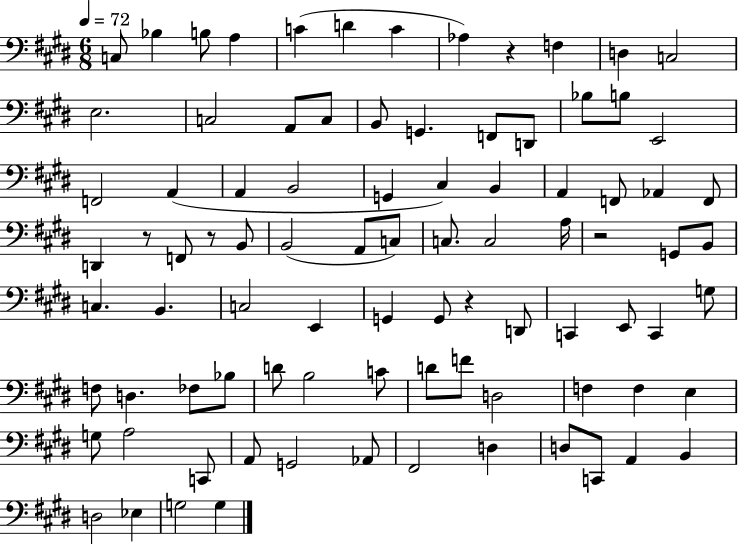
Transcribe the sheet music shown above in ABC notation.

X:1
T:
M:6/8
L:1/8
Q:1/4=72
K:E clef=bass
=C, _B,2 =B, A,2 | (=C2 =D2 =C2 | _A,2) z2 =F,2 | =D,2 =C,4 |
E,6 | =C,4 A,, =C, | B,, =G,,3 =F,, =D,, | _B, =B, E,,4 |
=F,,4 (A,,2 | A,,2 B,,4 | =G,,2 C,2) B,,2 | A,,2 =F,, _A,,2 =F,, |
=D,,2 z =F,, z B,, | (B,,4 A,, =C,) | =C,3/2 =C,4 A,/2 | z4 =G,, B,, |
=C,3 B,,3 | =C,4 E,,2 | =G,,2 =G,, z2 =D,, | =C,,2 E,, =C,,2 =G, |
=F, =D,3 _F, _B, | =D B,4 =C | =D =F =D,4 | =F,2 =F,2 E,2 |
=G, A,4 =C,, | A,, =G,,4 _A,, | F,,4 =D,2 | =D, =C,, A,,2 B,,2 |
=D,4 _E,2 | =G,4 =G,2 |]